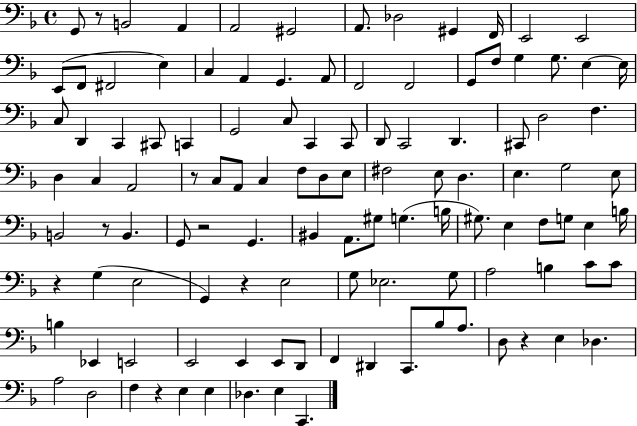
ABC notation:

X:1
T:
M:C
L:1/8
K:F clef=bass
G,, z =B,,4 A,,2 | A,,4 ^G,,4 | A,,3/2 _D,4 ^G,,2 F,,/2 | E,,4 E,,4 |
(E,, F,, ^F,,4 E,2) | C,2 A,,2 G,,3 A,, | F,,4 F,,4 | G,, F, G,2 G,3/2 E,2- E,/2 |
C, D,,2 C,,2 ^C,, =C,,2 | G,,4 C, C,,2 C,, | D,, C,,4 D,,3 | ^C,, D,4 F,3 |
D,2 C,2 A,,4 | z C, A,, C,2 F, D, E, | ^F,4 E, D,3 | E,3 G,4 E, |
=B,,4 z =B,,3 | G,, z4 G,,3 | ^B,,2 A,,3/2 ^G, (=G,3 =B,/2 | ^G,3/2) E,2 F, =G, E,2 =B,/2 |
z2 (G,2 E,4 | G,,2) z2 E,4 | G, _E,6 G, | A,4 =B,2 C C |
=B,2 _E,,2 =E,,4 | E,,4 E,,2 E,, D,, | F,,2 ^D,,2 C,,3/2 B, A,3/2 | D, z2 E,2 _D,3 |
A,4 D,4 | F,2 z2 E,2 E,2 | _D,3 E,2 C,,3 |]